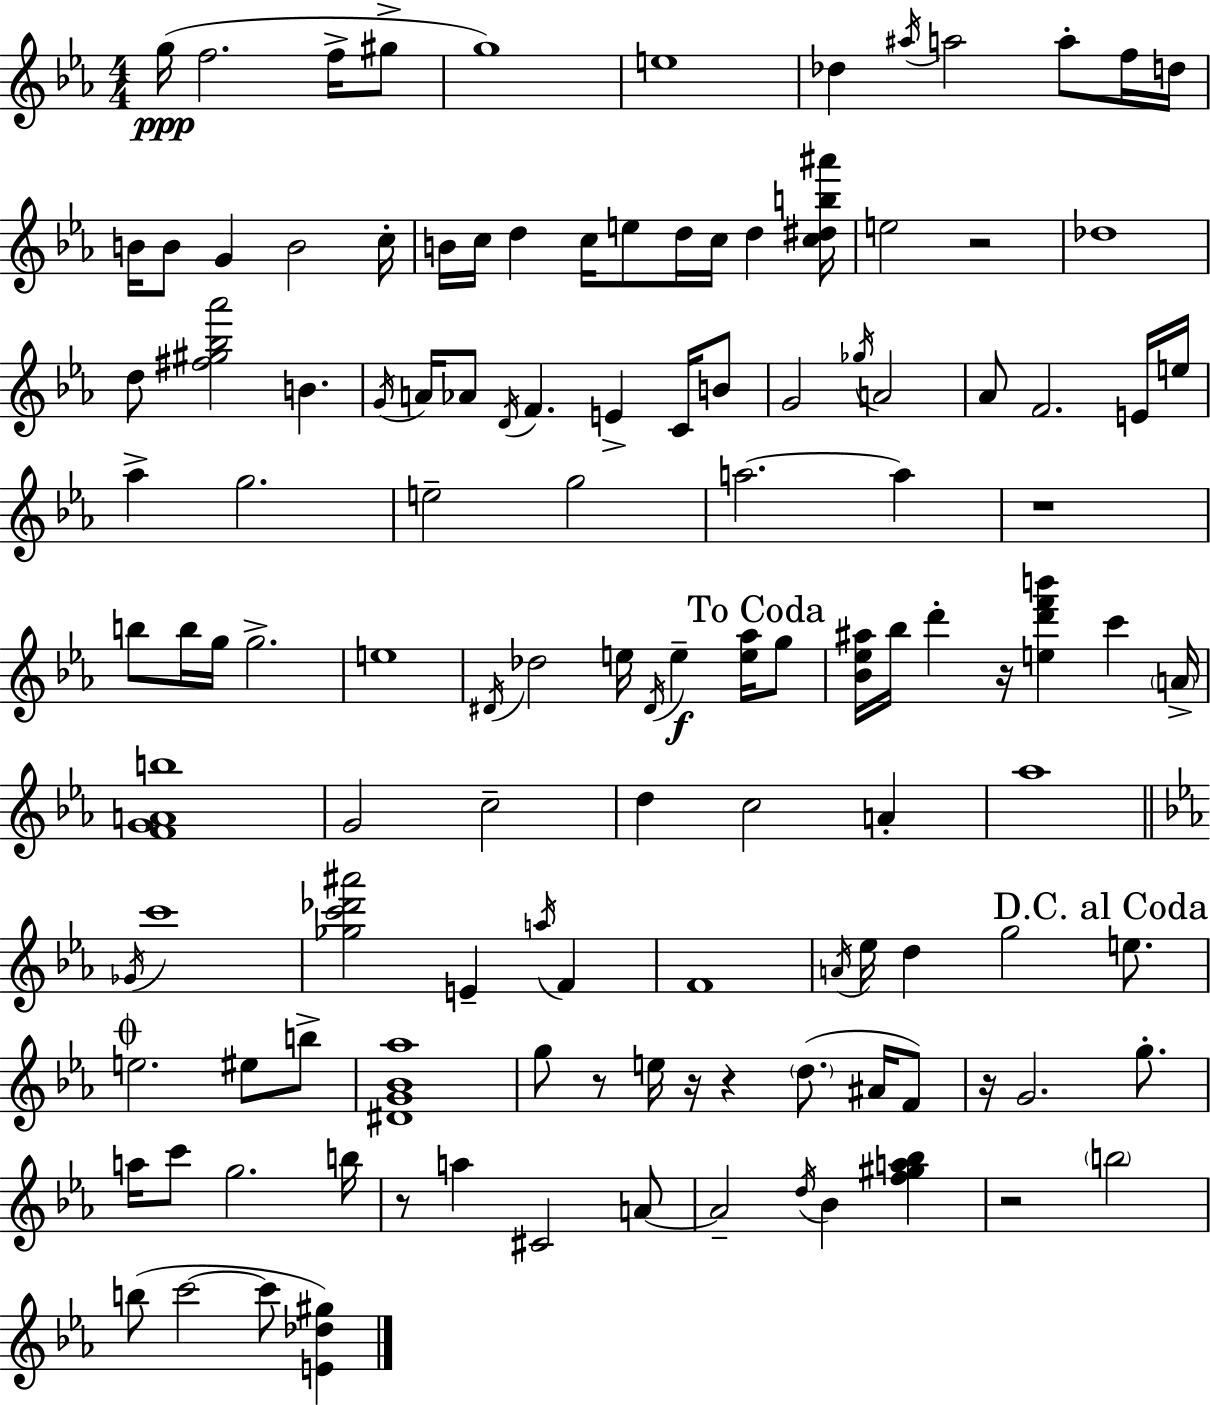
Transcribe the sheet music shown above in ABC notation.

X:1
T:
M:4/4
L:1/8
K:Cm
(!ppp!g/2 f6 !accent!f/2 !accent!^g | g8) | =e8 | _d2 {/^a/2} =a4 .=a f/2 =d/2 |
=B/2 =B G2 =B4 .c/2 | =B/2 c/2 d2 c/2 =e d/2 c/2 d2 [c^d=b^a']/2 | =e4 z4 | _d8 |
d [^f^gba']4 =B3 | {/G/2} =A/2 _A {/D/2} F3 !accent!=E2 C/2 =B | G4 {/_g/2} =A4 | A F6 =E/2 =e/2 |
!accent!a2 g6 | !tenuto!=e4 g4 | =a6- =a2 | z8 |
=b =b/2 g/2 !accent!g6 | =e8 | {/^D/2} _d4 =e/2 {/^D/2} !f!!tenuto!=e2 [=ea]/2 g "^To Coda"| [Be^a]/2 b/2 .d'2 z/2 [=ed'f'=b']2 c'2 !accent!=A/2 |
[FG=A=b]8 | G4 !tenuto!c4 | d2 c4 .=A2 | a8 ||
K:Cm
{/_G/2} c'8 | [_gc'_d'^a']4 !tenuto!=E2 {/=a/2} F2 | F8 | {/=A/2} e/2 d2 g4 =e3/2 "^D.C. al Coda"|
!coda!=e6 ^e !accent!=b | [^DGBa]8 | g z =e/2 z/2 z2 (d3/2 ^A/2 F) | z/2 G6 .g3/2 |
=a/2 c' g6 =b/2 | z =a2 ^C4 =A- | !tenuto!=A4 {/d/2} B2 [f^g=ab]2 | z4 =b4 |
(=b c'4- c' [=E_d^g]2) |]